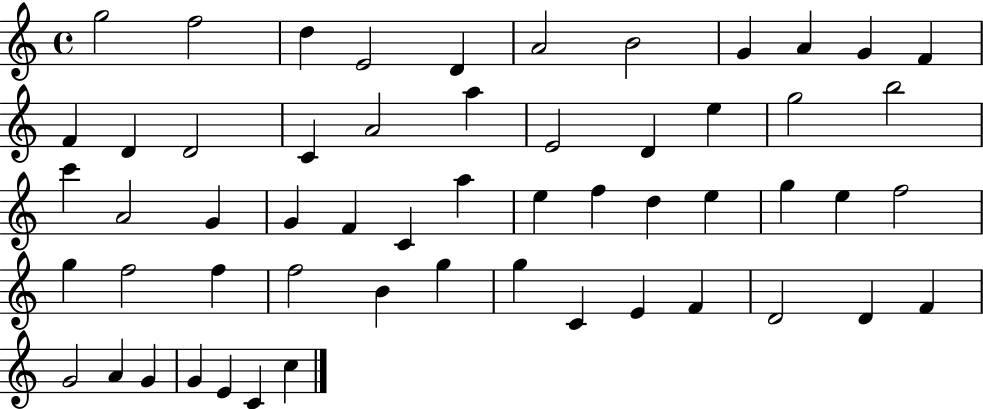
{
  \clef treble
  \time 4/4
  \defaultTimeSignature
  \key c \major
  g''2 f''2 | d''4 e'2 d'4 | a'2 b'2 | g'4 a'4 g'4 f'4 | \break f'4 d'4 d'2 | c'4 a'2 a''4 | e'2 d'4 e''4 | g''2 b''2 | \break c'''4 a'2 g'4 | g'4 f'4 c'4 a''4 | e''4 f''4 d''4 e''4 | g''4 e''4 f''2 | \break g''4 f''2 f''4 | f''2 b'4 g''4 | g''4 c'4 e'4 f'4 | d'2 d'4 f'4 | \break g'2 a'4 g'4 | g'4 e'4 c'4 c''4 | \bar "|."
}